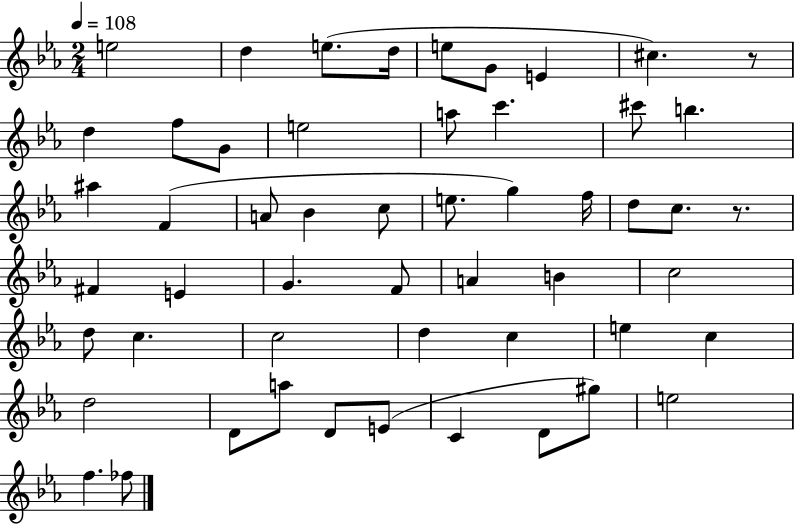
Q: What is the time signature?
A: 2/4